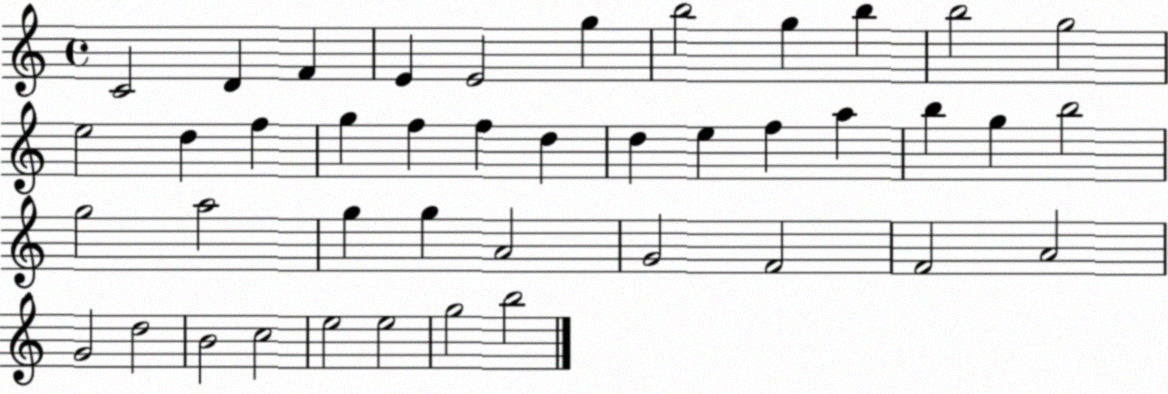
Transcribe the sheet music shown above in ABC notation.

X:1
T:
M:C
L:1/8
K:C
C4 D2 F2 | E2 E4 g2 | b4 g2 b2 | b4 g4 |
e4 d2 f2 | g2 f2 f2 d2 | d2 e2 f2 a2 | b2 g2 b4 |
g4 a4 | g2 g2 A4 | G4 F4 | F4 A4 |
G4 d4 | B4 c4 | e4 e4 | g4 b4 |]